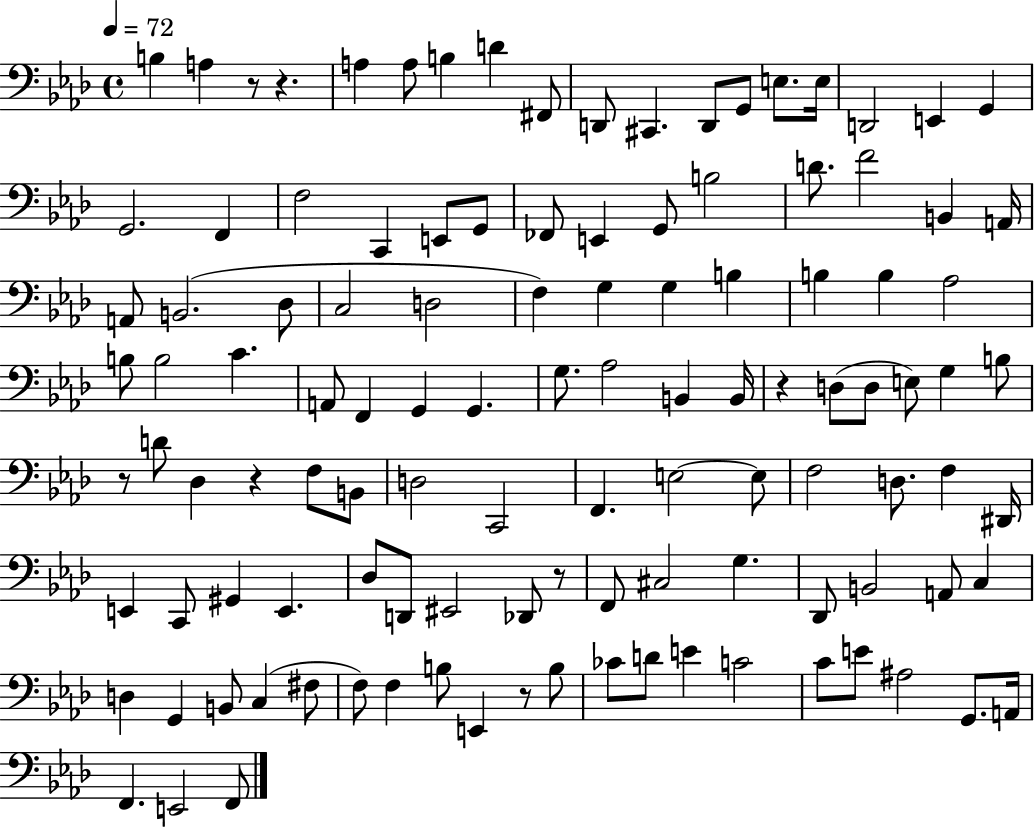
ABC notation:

X:1
T:
M:C
L:1/8
Q:1/4=72
K:Ab clef=bass
=B,2 =A,2 z z3 | =A,2 =A, =B,2 =D2 ^F,, | =D,, ^C,,3 =D,, G,, =E,3/2 =E,/2 | =D,,4 =E,,2 G,,2 |
G,,6 F,,2 | F,4 C,,2 =E,, G,, | _F,, =E,,2 G,, =B,4 | =D3/2 F4 =B,,2 =A,,/2 |
=A,, (=B,,6 D, | C,4 =D,4 | F,2) G,2 G,2 =B,2 | =B,2 =B,2 A,4 |
=B, =B,4 C3 | =A,, F,,2 G,,2 G,,3 | G,3/2 A,4 =B,,2 =B,,/2 | z2 (=D, =D, =E,) G,2 =B, |
z =D _D,2 z2 F, =B,, | =D,4 C,,4 | F,,3 =E,4- =E, | F,4 =D,3/2 F,2 ^D,,/2 |
=E,,2 C,, ^G,,2 =E,,3 | D, =D,, ^E,,4 _D,, z | F,, ^C,4 G,3 | D,, =B,,4 =A,, C,2 |
=D,2 G,,2 =B,, (C,2 ^F, | F,) F,2 =B, =E,,2 z =B, | _C =D =E2 =C4 | C =E ^A,4 G,,3/2 =A,,/2 |
F,,3 =E,,4 F,, |]